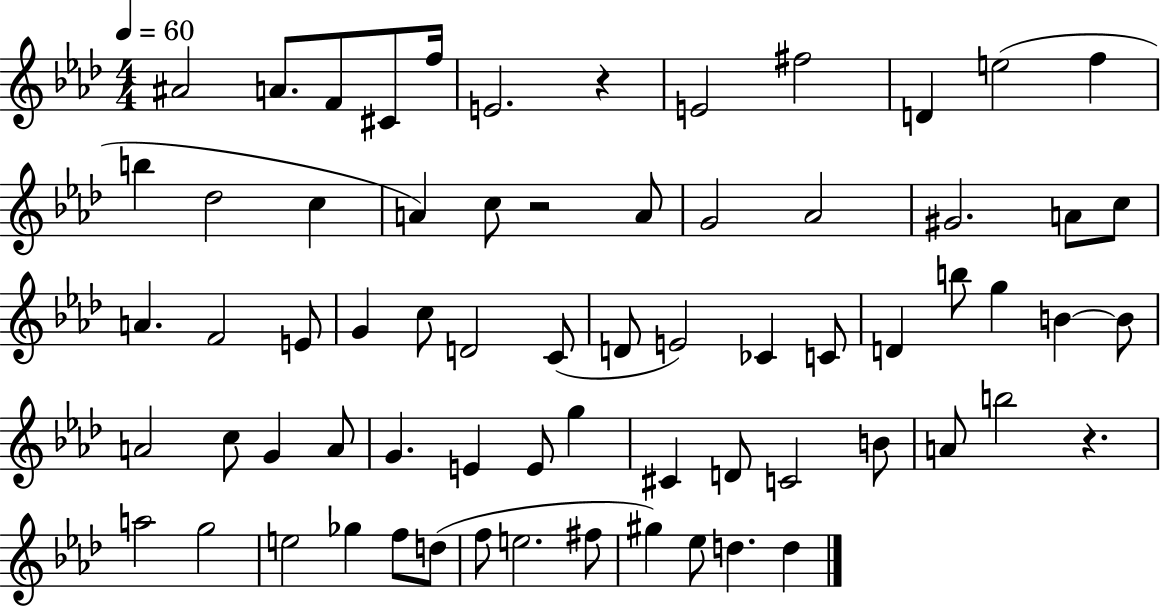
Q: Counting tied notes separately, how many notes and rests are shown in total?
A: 68